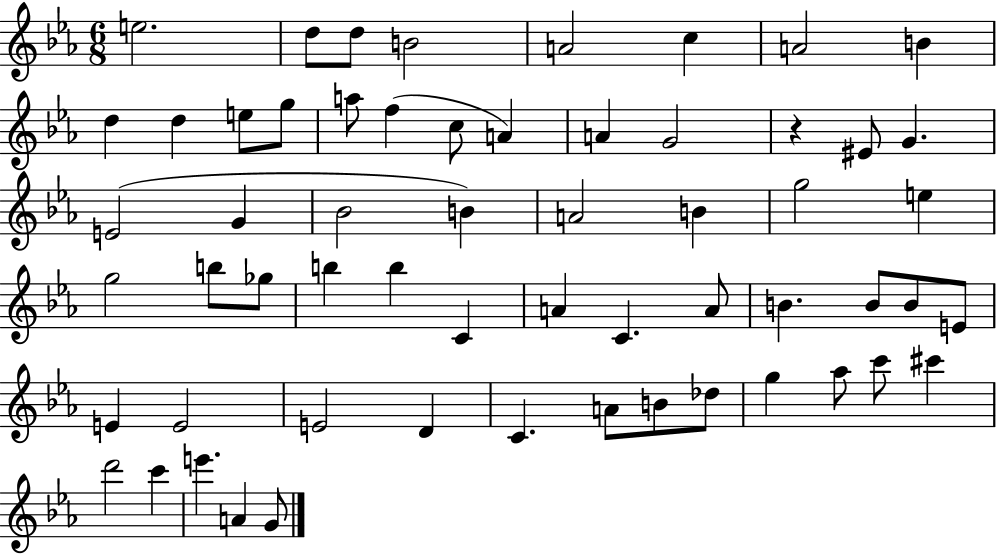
E5/h. D5/e D5/e B4/h A4/h C5/q A4/h B4/q D5/q D5/q E5/e G5/e A5/e F5/q C5/e A4/q A4/q G4/h R/q E#4/e G4/q. E4/h G4/q Bb4/h B4/q A4/h B4/q G5/h E5/q G5/h B5/e Gb5/e B5/q B5/q C4/q A4/q C4/q. A4/e B4/q. B4/e B4/e E4/e E4/q E4/h E4/h D4/q C4/q. A4/e B4/e Db5/e G5/q Ab5/e C6/e C#6/q D6/h C6/q E6/q. A4/q G4/e